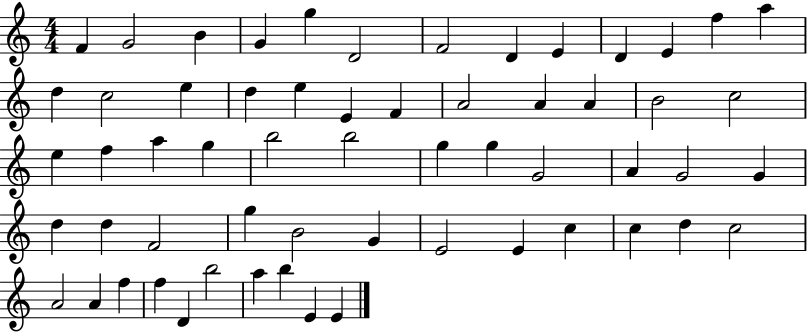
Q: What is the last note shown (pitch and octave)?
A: E4